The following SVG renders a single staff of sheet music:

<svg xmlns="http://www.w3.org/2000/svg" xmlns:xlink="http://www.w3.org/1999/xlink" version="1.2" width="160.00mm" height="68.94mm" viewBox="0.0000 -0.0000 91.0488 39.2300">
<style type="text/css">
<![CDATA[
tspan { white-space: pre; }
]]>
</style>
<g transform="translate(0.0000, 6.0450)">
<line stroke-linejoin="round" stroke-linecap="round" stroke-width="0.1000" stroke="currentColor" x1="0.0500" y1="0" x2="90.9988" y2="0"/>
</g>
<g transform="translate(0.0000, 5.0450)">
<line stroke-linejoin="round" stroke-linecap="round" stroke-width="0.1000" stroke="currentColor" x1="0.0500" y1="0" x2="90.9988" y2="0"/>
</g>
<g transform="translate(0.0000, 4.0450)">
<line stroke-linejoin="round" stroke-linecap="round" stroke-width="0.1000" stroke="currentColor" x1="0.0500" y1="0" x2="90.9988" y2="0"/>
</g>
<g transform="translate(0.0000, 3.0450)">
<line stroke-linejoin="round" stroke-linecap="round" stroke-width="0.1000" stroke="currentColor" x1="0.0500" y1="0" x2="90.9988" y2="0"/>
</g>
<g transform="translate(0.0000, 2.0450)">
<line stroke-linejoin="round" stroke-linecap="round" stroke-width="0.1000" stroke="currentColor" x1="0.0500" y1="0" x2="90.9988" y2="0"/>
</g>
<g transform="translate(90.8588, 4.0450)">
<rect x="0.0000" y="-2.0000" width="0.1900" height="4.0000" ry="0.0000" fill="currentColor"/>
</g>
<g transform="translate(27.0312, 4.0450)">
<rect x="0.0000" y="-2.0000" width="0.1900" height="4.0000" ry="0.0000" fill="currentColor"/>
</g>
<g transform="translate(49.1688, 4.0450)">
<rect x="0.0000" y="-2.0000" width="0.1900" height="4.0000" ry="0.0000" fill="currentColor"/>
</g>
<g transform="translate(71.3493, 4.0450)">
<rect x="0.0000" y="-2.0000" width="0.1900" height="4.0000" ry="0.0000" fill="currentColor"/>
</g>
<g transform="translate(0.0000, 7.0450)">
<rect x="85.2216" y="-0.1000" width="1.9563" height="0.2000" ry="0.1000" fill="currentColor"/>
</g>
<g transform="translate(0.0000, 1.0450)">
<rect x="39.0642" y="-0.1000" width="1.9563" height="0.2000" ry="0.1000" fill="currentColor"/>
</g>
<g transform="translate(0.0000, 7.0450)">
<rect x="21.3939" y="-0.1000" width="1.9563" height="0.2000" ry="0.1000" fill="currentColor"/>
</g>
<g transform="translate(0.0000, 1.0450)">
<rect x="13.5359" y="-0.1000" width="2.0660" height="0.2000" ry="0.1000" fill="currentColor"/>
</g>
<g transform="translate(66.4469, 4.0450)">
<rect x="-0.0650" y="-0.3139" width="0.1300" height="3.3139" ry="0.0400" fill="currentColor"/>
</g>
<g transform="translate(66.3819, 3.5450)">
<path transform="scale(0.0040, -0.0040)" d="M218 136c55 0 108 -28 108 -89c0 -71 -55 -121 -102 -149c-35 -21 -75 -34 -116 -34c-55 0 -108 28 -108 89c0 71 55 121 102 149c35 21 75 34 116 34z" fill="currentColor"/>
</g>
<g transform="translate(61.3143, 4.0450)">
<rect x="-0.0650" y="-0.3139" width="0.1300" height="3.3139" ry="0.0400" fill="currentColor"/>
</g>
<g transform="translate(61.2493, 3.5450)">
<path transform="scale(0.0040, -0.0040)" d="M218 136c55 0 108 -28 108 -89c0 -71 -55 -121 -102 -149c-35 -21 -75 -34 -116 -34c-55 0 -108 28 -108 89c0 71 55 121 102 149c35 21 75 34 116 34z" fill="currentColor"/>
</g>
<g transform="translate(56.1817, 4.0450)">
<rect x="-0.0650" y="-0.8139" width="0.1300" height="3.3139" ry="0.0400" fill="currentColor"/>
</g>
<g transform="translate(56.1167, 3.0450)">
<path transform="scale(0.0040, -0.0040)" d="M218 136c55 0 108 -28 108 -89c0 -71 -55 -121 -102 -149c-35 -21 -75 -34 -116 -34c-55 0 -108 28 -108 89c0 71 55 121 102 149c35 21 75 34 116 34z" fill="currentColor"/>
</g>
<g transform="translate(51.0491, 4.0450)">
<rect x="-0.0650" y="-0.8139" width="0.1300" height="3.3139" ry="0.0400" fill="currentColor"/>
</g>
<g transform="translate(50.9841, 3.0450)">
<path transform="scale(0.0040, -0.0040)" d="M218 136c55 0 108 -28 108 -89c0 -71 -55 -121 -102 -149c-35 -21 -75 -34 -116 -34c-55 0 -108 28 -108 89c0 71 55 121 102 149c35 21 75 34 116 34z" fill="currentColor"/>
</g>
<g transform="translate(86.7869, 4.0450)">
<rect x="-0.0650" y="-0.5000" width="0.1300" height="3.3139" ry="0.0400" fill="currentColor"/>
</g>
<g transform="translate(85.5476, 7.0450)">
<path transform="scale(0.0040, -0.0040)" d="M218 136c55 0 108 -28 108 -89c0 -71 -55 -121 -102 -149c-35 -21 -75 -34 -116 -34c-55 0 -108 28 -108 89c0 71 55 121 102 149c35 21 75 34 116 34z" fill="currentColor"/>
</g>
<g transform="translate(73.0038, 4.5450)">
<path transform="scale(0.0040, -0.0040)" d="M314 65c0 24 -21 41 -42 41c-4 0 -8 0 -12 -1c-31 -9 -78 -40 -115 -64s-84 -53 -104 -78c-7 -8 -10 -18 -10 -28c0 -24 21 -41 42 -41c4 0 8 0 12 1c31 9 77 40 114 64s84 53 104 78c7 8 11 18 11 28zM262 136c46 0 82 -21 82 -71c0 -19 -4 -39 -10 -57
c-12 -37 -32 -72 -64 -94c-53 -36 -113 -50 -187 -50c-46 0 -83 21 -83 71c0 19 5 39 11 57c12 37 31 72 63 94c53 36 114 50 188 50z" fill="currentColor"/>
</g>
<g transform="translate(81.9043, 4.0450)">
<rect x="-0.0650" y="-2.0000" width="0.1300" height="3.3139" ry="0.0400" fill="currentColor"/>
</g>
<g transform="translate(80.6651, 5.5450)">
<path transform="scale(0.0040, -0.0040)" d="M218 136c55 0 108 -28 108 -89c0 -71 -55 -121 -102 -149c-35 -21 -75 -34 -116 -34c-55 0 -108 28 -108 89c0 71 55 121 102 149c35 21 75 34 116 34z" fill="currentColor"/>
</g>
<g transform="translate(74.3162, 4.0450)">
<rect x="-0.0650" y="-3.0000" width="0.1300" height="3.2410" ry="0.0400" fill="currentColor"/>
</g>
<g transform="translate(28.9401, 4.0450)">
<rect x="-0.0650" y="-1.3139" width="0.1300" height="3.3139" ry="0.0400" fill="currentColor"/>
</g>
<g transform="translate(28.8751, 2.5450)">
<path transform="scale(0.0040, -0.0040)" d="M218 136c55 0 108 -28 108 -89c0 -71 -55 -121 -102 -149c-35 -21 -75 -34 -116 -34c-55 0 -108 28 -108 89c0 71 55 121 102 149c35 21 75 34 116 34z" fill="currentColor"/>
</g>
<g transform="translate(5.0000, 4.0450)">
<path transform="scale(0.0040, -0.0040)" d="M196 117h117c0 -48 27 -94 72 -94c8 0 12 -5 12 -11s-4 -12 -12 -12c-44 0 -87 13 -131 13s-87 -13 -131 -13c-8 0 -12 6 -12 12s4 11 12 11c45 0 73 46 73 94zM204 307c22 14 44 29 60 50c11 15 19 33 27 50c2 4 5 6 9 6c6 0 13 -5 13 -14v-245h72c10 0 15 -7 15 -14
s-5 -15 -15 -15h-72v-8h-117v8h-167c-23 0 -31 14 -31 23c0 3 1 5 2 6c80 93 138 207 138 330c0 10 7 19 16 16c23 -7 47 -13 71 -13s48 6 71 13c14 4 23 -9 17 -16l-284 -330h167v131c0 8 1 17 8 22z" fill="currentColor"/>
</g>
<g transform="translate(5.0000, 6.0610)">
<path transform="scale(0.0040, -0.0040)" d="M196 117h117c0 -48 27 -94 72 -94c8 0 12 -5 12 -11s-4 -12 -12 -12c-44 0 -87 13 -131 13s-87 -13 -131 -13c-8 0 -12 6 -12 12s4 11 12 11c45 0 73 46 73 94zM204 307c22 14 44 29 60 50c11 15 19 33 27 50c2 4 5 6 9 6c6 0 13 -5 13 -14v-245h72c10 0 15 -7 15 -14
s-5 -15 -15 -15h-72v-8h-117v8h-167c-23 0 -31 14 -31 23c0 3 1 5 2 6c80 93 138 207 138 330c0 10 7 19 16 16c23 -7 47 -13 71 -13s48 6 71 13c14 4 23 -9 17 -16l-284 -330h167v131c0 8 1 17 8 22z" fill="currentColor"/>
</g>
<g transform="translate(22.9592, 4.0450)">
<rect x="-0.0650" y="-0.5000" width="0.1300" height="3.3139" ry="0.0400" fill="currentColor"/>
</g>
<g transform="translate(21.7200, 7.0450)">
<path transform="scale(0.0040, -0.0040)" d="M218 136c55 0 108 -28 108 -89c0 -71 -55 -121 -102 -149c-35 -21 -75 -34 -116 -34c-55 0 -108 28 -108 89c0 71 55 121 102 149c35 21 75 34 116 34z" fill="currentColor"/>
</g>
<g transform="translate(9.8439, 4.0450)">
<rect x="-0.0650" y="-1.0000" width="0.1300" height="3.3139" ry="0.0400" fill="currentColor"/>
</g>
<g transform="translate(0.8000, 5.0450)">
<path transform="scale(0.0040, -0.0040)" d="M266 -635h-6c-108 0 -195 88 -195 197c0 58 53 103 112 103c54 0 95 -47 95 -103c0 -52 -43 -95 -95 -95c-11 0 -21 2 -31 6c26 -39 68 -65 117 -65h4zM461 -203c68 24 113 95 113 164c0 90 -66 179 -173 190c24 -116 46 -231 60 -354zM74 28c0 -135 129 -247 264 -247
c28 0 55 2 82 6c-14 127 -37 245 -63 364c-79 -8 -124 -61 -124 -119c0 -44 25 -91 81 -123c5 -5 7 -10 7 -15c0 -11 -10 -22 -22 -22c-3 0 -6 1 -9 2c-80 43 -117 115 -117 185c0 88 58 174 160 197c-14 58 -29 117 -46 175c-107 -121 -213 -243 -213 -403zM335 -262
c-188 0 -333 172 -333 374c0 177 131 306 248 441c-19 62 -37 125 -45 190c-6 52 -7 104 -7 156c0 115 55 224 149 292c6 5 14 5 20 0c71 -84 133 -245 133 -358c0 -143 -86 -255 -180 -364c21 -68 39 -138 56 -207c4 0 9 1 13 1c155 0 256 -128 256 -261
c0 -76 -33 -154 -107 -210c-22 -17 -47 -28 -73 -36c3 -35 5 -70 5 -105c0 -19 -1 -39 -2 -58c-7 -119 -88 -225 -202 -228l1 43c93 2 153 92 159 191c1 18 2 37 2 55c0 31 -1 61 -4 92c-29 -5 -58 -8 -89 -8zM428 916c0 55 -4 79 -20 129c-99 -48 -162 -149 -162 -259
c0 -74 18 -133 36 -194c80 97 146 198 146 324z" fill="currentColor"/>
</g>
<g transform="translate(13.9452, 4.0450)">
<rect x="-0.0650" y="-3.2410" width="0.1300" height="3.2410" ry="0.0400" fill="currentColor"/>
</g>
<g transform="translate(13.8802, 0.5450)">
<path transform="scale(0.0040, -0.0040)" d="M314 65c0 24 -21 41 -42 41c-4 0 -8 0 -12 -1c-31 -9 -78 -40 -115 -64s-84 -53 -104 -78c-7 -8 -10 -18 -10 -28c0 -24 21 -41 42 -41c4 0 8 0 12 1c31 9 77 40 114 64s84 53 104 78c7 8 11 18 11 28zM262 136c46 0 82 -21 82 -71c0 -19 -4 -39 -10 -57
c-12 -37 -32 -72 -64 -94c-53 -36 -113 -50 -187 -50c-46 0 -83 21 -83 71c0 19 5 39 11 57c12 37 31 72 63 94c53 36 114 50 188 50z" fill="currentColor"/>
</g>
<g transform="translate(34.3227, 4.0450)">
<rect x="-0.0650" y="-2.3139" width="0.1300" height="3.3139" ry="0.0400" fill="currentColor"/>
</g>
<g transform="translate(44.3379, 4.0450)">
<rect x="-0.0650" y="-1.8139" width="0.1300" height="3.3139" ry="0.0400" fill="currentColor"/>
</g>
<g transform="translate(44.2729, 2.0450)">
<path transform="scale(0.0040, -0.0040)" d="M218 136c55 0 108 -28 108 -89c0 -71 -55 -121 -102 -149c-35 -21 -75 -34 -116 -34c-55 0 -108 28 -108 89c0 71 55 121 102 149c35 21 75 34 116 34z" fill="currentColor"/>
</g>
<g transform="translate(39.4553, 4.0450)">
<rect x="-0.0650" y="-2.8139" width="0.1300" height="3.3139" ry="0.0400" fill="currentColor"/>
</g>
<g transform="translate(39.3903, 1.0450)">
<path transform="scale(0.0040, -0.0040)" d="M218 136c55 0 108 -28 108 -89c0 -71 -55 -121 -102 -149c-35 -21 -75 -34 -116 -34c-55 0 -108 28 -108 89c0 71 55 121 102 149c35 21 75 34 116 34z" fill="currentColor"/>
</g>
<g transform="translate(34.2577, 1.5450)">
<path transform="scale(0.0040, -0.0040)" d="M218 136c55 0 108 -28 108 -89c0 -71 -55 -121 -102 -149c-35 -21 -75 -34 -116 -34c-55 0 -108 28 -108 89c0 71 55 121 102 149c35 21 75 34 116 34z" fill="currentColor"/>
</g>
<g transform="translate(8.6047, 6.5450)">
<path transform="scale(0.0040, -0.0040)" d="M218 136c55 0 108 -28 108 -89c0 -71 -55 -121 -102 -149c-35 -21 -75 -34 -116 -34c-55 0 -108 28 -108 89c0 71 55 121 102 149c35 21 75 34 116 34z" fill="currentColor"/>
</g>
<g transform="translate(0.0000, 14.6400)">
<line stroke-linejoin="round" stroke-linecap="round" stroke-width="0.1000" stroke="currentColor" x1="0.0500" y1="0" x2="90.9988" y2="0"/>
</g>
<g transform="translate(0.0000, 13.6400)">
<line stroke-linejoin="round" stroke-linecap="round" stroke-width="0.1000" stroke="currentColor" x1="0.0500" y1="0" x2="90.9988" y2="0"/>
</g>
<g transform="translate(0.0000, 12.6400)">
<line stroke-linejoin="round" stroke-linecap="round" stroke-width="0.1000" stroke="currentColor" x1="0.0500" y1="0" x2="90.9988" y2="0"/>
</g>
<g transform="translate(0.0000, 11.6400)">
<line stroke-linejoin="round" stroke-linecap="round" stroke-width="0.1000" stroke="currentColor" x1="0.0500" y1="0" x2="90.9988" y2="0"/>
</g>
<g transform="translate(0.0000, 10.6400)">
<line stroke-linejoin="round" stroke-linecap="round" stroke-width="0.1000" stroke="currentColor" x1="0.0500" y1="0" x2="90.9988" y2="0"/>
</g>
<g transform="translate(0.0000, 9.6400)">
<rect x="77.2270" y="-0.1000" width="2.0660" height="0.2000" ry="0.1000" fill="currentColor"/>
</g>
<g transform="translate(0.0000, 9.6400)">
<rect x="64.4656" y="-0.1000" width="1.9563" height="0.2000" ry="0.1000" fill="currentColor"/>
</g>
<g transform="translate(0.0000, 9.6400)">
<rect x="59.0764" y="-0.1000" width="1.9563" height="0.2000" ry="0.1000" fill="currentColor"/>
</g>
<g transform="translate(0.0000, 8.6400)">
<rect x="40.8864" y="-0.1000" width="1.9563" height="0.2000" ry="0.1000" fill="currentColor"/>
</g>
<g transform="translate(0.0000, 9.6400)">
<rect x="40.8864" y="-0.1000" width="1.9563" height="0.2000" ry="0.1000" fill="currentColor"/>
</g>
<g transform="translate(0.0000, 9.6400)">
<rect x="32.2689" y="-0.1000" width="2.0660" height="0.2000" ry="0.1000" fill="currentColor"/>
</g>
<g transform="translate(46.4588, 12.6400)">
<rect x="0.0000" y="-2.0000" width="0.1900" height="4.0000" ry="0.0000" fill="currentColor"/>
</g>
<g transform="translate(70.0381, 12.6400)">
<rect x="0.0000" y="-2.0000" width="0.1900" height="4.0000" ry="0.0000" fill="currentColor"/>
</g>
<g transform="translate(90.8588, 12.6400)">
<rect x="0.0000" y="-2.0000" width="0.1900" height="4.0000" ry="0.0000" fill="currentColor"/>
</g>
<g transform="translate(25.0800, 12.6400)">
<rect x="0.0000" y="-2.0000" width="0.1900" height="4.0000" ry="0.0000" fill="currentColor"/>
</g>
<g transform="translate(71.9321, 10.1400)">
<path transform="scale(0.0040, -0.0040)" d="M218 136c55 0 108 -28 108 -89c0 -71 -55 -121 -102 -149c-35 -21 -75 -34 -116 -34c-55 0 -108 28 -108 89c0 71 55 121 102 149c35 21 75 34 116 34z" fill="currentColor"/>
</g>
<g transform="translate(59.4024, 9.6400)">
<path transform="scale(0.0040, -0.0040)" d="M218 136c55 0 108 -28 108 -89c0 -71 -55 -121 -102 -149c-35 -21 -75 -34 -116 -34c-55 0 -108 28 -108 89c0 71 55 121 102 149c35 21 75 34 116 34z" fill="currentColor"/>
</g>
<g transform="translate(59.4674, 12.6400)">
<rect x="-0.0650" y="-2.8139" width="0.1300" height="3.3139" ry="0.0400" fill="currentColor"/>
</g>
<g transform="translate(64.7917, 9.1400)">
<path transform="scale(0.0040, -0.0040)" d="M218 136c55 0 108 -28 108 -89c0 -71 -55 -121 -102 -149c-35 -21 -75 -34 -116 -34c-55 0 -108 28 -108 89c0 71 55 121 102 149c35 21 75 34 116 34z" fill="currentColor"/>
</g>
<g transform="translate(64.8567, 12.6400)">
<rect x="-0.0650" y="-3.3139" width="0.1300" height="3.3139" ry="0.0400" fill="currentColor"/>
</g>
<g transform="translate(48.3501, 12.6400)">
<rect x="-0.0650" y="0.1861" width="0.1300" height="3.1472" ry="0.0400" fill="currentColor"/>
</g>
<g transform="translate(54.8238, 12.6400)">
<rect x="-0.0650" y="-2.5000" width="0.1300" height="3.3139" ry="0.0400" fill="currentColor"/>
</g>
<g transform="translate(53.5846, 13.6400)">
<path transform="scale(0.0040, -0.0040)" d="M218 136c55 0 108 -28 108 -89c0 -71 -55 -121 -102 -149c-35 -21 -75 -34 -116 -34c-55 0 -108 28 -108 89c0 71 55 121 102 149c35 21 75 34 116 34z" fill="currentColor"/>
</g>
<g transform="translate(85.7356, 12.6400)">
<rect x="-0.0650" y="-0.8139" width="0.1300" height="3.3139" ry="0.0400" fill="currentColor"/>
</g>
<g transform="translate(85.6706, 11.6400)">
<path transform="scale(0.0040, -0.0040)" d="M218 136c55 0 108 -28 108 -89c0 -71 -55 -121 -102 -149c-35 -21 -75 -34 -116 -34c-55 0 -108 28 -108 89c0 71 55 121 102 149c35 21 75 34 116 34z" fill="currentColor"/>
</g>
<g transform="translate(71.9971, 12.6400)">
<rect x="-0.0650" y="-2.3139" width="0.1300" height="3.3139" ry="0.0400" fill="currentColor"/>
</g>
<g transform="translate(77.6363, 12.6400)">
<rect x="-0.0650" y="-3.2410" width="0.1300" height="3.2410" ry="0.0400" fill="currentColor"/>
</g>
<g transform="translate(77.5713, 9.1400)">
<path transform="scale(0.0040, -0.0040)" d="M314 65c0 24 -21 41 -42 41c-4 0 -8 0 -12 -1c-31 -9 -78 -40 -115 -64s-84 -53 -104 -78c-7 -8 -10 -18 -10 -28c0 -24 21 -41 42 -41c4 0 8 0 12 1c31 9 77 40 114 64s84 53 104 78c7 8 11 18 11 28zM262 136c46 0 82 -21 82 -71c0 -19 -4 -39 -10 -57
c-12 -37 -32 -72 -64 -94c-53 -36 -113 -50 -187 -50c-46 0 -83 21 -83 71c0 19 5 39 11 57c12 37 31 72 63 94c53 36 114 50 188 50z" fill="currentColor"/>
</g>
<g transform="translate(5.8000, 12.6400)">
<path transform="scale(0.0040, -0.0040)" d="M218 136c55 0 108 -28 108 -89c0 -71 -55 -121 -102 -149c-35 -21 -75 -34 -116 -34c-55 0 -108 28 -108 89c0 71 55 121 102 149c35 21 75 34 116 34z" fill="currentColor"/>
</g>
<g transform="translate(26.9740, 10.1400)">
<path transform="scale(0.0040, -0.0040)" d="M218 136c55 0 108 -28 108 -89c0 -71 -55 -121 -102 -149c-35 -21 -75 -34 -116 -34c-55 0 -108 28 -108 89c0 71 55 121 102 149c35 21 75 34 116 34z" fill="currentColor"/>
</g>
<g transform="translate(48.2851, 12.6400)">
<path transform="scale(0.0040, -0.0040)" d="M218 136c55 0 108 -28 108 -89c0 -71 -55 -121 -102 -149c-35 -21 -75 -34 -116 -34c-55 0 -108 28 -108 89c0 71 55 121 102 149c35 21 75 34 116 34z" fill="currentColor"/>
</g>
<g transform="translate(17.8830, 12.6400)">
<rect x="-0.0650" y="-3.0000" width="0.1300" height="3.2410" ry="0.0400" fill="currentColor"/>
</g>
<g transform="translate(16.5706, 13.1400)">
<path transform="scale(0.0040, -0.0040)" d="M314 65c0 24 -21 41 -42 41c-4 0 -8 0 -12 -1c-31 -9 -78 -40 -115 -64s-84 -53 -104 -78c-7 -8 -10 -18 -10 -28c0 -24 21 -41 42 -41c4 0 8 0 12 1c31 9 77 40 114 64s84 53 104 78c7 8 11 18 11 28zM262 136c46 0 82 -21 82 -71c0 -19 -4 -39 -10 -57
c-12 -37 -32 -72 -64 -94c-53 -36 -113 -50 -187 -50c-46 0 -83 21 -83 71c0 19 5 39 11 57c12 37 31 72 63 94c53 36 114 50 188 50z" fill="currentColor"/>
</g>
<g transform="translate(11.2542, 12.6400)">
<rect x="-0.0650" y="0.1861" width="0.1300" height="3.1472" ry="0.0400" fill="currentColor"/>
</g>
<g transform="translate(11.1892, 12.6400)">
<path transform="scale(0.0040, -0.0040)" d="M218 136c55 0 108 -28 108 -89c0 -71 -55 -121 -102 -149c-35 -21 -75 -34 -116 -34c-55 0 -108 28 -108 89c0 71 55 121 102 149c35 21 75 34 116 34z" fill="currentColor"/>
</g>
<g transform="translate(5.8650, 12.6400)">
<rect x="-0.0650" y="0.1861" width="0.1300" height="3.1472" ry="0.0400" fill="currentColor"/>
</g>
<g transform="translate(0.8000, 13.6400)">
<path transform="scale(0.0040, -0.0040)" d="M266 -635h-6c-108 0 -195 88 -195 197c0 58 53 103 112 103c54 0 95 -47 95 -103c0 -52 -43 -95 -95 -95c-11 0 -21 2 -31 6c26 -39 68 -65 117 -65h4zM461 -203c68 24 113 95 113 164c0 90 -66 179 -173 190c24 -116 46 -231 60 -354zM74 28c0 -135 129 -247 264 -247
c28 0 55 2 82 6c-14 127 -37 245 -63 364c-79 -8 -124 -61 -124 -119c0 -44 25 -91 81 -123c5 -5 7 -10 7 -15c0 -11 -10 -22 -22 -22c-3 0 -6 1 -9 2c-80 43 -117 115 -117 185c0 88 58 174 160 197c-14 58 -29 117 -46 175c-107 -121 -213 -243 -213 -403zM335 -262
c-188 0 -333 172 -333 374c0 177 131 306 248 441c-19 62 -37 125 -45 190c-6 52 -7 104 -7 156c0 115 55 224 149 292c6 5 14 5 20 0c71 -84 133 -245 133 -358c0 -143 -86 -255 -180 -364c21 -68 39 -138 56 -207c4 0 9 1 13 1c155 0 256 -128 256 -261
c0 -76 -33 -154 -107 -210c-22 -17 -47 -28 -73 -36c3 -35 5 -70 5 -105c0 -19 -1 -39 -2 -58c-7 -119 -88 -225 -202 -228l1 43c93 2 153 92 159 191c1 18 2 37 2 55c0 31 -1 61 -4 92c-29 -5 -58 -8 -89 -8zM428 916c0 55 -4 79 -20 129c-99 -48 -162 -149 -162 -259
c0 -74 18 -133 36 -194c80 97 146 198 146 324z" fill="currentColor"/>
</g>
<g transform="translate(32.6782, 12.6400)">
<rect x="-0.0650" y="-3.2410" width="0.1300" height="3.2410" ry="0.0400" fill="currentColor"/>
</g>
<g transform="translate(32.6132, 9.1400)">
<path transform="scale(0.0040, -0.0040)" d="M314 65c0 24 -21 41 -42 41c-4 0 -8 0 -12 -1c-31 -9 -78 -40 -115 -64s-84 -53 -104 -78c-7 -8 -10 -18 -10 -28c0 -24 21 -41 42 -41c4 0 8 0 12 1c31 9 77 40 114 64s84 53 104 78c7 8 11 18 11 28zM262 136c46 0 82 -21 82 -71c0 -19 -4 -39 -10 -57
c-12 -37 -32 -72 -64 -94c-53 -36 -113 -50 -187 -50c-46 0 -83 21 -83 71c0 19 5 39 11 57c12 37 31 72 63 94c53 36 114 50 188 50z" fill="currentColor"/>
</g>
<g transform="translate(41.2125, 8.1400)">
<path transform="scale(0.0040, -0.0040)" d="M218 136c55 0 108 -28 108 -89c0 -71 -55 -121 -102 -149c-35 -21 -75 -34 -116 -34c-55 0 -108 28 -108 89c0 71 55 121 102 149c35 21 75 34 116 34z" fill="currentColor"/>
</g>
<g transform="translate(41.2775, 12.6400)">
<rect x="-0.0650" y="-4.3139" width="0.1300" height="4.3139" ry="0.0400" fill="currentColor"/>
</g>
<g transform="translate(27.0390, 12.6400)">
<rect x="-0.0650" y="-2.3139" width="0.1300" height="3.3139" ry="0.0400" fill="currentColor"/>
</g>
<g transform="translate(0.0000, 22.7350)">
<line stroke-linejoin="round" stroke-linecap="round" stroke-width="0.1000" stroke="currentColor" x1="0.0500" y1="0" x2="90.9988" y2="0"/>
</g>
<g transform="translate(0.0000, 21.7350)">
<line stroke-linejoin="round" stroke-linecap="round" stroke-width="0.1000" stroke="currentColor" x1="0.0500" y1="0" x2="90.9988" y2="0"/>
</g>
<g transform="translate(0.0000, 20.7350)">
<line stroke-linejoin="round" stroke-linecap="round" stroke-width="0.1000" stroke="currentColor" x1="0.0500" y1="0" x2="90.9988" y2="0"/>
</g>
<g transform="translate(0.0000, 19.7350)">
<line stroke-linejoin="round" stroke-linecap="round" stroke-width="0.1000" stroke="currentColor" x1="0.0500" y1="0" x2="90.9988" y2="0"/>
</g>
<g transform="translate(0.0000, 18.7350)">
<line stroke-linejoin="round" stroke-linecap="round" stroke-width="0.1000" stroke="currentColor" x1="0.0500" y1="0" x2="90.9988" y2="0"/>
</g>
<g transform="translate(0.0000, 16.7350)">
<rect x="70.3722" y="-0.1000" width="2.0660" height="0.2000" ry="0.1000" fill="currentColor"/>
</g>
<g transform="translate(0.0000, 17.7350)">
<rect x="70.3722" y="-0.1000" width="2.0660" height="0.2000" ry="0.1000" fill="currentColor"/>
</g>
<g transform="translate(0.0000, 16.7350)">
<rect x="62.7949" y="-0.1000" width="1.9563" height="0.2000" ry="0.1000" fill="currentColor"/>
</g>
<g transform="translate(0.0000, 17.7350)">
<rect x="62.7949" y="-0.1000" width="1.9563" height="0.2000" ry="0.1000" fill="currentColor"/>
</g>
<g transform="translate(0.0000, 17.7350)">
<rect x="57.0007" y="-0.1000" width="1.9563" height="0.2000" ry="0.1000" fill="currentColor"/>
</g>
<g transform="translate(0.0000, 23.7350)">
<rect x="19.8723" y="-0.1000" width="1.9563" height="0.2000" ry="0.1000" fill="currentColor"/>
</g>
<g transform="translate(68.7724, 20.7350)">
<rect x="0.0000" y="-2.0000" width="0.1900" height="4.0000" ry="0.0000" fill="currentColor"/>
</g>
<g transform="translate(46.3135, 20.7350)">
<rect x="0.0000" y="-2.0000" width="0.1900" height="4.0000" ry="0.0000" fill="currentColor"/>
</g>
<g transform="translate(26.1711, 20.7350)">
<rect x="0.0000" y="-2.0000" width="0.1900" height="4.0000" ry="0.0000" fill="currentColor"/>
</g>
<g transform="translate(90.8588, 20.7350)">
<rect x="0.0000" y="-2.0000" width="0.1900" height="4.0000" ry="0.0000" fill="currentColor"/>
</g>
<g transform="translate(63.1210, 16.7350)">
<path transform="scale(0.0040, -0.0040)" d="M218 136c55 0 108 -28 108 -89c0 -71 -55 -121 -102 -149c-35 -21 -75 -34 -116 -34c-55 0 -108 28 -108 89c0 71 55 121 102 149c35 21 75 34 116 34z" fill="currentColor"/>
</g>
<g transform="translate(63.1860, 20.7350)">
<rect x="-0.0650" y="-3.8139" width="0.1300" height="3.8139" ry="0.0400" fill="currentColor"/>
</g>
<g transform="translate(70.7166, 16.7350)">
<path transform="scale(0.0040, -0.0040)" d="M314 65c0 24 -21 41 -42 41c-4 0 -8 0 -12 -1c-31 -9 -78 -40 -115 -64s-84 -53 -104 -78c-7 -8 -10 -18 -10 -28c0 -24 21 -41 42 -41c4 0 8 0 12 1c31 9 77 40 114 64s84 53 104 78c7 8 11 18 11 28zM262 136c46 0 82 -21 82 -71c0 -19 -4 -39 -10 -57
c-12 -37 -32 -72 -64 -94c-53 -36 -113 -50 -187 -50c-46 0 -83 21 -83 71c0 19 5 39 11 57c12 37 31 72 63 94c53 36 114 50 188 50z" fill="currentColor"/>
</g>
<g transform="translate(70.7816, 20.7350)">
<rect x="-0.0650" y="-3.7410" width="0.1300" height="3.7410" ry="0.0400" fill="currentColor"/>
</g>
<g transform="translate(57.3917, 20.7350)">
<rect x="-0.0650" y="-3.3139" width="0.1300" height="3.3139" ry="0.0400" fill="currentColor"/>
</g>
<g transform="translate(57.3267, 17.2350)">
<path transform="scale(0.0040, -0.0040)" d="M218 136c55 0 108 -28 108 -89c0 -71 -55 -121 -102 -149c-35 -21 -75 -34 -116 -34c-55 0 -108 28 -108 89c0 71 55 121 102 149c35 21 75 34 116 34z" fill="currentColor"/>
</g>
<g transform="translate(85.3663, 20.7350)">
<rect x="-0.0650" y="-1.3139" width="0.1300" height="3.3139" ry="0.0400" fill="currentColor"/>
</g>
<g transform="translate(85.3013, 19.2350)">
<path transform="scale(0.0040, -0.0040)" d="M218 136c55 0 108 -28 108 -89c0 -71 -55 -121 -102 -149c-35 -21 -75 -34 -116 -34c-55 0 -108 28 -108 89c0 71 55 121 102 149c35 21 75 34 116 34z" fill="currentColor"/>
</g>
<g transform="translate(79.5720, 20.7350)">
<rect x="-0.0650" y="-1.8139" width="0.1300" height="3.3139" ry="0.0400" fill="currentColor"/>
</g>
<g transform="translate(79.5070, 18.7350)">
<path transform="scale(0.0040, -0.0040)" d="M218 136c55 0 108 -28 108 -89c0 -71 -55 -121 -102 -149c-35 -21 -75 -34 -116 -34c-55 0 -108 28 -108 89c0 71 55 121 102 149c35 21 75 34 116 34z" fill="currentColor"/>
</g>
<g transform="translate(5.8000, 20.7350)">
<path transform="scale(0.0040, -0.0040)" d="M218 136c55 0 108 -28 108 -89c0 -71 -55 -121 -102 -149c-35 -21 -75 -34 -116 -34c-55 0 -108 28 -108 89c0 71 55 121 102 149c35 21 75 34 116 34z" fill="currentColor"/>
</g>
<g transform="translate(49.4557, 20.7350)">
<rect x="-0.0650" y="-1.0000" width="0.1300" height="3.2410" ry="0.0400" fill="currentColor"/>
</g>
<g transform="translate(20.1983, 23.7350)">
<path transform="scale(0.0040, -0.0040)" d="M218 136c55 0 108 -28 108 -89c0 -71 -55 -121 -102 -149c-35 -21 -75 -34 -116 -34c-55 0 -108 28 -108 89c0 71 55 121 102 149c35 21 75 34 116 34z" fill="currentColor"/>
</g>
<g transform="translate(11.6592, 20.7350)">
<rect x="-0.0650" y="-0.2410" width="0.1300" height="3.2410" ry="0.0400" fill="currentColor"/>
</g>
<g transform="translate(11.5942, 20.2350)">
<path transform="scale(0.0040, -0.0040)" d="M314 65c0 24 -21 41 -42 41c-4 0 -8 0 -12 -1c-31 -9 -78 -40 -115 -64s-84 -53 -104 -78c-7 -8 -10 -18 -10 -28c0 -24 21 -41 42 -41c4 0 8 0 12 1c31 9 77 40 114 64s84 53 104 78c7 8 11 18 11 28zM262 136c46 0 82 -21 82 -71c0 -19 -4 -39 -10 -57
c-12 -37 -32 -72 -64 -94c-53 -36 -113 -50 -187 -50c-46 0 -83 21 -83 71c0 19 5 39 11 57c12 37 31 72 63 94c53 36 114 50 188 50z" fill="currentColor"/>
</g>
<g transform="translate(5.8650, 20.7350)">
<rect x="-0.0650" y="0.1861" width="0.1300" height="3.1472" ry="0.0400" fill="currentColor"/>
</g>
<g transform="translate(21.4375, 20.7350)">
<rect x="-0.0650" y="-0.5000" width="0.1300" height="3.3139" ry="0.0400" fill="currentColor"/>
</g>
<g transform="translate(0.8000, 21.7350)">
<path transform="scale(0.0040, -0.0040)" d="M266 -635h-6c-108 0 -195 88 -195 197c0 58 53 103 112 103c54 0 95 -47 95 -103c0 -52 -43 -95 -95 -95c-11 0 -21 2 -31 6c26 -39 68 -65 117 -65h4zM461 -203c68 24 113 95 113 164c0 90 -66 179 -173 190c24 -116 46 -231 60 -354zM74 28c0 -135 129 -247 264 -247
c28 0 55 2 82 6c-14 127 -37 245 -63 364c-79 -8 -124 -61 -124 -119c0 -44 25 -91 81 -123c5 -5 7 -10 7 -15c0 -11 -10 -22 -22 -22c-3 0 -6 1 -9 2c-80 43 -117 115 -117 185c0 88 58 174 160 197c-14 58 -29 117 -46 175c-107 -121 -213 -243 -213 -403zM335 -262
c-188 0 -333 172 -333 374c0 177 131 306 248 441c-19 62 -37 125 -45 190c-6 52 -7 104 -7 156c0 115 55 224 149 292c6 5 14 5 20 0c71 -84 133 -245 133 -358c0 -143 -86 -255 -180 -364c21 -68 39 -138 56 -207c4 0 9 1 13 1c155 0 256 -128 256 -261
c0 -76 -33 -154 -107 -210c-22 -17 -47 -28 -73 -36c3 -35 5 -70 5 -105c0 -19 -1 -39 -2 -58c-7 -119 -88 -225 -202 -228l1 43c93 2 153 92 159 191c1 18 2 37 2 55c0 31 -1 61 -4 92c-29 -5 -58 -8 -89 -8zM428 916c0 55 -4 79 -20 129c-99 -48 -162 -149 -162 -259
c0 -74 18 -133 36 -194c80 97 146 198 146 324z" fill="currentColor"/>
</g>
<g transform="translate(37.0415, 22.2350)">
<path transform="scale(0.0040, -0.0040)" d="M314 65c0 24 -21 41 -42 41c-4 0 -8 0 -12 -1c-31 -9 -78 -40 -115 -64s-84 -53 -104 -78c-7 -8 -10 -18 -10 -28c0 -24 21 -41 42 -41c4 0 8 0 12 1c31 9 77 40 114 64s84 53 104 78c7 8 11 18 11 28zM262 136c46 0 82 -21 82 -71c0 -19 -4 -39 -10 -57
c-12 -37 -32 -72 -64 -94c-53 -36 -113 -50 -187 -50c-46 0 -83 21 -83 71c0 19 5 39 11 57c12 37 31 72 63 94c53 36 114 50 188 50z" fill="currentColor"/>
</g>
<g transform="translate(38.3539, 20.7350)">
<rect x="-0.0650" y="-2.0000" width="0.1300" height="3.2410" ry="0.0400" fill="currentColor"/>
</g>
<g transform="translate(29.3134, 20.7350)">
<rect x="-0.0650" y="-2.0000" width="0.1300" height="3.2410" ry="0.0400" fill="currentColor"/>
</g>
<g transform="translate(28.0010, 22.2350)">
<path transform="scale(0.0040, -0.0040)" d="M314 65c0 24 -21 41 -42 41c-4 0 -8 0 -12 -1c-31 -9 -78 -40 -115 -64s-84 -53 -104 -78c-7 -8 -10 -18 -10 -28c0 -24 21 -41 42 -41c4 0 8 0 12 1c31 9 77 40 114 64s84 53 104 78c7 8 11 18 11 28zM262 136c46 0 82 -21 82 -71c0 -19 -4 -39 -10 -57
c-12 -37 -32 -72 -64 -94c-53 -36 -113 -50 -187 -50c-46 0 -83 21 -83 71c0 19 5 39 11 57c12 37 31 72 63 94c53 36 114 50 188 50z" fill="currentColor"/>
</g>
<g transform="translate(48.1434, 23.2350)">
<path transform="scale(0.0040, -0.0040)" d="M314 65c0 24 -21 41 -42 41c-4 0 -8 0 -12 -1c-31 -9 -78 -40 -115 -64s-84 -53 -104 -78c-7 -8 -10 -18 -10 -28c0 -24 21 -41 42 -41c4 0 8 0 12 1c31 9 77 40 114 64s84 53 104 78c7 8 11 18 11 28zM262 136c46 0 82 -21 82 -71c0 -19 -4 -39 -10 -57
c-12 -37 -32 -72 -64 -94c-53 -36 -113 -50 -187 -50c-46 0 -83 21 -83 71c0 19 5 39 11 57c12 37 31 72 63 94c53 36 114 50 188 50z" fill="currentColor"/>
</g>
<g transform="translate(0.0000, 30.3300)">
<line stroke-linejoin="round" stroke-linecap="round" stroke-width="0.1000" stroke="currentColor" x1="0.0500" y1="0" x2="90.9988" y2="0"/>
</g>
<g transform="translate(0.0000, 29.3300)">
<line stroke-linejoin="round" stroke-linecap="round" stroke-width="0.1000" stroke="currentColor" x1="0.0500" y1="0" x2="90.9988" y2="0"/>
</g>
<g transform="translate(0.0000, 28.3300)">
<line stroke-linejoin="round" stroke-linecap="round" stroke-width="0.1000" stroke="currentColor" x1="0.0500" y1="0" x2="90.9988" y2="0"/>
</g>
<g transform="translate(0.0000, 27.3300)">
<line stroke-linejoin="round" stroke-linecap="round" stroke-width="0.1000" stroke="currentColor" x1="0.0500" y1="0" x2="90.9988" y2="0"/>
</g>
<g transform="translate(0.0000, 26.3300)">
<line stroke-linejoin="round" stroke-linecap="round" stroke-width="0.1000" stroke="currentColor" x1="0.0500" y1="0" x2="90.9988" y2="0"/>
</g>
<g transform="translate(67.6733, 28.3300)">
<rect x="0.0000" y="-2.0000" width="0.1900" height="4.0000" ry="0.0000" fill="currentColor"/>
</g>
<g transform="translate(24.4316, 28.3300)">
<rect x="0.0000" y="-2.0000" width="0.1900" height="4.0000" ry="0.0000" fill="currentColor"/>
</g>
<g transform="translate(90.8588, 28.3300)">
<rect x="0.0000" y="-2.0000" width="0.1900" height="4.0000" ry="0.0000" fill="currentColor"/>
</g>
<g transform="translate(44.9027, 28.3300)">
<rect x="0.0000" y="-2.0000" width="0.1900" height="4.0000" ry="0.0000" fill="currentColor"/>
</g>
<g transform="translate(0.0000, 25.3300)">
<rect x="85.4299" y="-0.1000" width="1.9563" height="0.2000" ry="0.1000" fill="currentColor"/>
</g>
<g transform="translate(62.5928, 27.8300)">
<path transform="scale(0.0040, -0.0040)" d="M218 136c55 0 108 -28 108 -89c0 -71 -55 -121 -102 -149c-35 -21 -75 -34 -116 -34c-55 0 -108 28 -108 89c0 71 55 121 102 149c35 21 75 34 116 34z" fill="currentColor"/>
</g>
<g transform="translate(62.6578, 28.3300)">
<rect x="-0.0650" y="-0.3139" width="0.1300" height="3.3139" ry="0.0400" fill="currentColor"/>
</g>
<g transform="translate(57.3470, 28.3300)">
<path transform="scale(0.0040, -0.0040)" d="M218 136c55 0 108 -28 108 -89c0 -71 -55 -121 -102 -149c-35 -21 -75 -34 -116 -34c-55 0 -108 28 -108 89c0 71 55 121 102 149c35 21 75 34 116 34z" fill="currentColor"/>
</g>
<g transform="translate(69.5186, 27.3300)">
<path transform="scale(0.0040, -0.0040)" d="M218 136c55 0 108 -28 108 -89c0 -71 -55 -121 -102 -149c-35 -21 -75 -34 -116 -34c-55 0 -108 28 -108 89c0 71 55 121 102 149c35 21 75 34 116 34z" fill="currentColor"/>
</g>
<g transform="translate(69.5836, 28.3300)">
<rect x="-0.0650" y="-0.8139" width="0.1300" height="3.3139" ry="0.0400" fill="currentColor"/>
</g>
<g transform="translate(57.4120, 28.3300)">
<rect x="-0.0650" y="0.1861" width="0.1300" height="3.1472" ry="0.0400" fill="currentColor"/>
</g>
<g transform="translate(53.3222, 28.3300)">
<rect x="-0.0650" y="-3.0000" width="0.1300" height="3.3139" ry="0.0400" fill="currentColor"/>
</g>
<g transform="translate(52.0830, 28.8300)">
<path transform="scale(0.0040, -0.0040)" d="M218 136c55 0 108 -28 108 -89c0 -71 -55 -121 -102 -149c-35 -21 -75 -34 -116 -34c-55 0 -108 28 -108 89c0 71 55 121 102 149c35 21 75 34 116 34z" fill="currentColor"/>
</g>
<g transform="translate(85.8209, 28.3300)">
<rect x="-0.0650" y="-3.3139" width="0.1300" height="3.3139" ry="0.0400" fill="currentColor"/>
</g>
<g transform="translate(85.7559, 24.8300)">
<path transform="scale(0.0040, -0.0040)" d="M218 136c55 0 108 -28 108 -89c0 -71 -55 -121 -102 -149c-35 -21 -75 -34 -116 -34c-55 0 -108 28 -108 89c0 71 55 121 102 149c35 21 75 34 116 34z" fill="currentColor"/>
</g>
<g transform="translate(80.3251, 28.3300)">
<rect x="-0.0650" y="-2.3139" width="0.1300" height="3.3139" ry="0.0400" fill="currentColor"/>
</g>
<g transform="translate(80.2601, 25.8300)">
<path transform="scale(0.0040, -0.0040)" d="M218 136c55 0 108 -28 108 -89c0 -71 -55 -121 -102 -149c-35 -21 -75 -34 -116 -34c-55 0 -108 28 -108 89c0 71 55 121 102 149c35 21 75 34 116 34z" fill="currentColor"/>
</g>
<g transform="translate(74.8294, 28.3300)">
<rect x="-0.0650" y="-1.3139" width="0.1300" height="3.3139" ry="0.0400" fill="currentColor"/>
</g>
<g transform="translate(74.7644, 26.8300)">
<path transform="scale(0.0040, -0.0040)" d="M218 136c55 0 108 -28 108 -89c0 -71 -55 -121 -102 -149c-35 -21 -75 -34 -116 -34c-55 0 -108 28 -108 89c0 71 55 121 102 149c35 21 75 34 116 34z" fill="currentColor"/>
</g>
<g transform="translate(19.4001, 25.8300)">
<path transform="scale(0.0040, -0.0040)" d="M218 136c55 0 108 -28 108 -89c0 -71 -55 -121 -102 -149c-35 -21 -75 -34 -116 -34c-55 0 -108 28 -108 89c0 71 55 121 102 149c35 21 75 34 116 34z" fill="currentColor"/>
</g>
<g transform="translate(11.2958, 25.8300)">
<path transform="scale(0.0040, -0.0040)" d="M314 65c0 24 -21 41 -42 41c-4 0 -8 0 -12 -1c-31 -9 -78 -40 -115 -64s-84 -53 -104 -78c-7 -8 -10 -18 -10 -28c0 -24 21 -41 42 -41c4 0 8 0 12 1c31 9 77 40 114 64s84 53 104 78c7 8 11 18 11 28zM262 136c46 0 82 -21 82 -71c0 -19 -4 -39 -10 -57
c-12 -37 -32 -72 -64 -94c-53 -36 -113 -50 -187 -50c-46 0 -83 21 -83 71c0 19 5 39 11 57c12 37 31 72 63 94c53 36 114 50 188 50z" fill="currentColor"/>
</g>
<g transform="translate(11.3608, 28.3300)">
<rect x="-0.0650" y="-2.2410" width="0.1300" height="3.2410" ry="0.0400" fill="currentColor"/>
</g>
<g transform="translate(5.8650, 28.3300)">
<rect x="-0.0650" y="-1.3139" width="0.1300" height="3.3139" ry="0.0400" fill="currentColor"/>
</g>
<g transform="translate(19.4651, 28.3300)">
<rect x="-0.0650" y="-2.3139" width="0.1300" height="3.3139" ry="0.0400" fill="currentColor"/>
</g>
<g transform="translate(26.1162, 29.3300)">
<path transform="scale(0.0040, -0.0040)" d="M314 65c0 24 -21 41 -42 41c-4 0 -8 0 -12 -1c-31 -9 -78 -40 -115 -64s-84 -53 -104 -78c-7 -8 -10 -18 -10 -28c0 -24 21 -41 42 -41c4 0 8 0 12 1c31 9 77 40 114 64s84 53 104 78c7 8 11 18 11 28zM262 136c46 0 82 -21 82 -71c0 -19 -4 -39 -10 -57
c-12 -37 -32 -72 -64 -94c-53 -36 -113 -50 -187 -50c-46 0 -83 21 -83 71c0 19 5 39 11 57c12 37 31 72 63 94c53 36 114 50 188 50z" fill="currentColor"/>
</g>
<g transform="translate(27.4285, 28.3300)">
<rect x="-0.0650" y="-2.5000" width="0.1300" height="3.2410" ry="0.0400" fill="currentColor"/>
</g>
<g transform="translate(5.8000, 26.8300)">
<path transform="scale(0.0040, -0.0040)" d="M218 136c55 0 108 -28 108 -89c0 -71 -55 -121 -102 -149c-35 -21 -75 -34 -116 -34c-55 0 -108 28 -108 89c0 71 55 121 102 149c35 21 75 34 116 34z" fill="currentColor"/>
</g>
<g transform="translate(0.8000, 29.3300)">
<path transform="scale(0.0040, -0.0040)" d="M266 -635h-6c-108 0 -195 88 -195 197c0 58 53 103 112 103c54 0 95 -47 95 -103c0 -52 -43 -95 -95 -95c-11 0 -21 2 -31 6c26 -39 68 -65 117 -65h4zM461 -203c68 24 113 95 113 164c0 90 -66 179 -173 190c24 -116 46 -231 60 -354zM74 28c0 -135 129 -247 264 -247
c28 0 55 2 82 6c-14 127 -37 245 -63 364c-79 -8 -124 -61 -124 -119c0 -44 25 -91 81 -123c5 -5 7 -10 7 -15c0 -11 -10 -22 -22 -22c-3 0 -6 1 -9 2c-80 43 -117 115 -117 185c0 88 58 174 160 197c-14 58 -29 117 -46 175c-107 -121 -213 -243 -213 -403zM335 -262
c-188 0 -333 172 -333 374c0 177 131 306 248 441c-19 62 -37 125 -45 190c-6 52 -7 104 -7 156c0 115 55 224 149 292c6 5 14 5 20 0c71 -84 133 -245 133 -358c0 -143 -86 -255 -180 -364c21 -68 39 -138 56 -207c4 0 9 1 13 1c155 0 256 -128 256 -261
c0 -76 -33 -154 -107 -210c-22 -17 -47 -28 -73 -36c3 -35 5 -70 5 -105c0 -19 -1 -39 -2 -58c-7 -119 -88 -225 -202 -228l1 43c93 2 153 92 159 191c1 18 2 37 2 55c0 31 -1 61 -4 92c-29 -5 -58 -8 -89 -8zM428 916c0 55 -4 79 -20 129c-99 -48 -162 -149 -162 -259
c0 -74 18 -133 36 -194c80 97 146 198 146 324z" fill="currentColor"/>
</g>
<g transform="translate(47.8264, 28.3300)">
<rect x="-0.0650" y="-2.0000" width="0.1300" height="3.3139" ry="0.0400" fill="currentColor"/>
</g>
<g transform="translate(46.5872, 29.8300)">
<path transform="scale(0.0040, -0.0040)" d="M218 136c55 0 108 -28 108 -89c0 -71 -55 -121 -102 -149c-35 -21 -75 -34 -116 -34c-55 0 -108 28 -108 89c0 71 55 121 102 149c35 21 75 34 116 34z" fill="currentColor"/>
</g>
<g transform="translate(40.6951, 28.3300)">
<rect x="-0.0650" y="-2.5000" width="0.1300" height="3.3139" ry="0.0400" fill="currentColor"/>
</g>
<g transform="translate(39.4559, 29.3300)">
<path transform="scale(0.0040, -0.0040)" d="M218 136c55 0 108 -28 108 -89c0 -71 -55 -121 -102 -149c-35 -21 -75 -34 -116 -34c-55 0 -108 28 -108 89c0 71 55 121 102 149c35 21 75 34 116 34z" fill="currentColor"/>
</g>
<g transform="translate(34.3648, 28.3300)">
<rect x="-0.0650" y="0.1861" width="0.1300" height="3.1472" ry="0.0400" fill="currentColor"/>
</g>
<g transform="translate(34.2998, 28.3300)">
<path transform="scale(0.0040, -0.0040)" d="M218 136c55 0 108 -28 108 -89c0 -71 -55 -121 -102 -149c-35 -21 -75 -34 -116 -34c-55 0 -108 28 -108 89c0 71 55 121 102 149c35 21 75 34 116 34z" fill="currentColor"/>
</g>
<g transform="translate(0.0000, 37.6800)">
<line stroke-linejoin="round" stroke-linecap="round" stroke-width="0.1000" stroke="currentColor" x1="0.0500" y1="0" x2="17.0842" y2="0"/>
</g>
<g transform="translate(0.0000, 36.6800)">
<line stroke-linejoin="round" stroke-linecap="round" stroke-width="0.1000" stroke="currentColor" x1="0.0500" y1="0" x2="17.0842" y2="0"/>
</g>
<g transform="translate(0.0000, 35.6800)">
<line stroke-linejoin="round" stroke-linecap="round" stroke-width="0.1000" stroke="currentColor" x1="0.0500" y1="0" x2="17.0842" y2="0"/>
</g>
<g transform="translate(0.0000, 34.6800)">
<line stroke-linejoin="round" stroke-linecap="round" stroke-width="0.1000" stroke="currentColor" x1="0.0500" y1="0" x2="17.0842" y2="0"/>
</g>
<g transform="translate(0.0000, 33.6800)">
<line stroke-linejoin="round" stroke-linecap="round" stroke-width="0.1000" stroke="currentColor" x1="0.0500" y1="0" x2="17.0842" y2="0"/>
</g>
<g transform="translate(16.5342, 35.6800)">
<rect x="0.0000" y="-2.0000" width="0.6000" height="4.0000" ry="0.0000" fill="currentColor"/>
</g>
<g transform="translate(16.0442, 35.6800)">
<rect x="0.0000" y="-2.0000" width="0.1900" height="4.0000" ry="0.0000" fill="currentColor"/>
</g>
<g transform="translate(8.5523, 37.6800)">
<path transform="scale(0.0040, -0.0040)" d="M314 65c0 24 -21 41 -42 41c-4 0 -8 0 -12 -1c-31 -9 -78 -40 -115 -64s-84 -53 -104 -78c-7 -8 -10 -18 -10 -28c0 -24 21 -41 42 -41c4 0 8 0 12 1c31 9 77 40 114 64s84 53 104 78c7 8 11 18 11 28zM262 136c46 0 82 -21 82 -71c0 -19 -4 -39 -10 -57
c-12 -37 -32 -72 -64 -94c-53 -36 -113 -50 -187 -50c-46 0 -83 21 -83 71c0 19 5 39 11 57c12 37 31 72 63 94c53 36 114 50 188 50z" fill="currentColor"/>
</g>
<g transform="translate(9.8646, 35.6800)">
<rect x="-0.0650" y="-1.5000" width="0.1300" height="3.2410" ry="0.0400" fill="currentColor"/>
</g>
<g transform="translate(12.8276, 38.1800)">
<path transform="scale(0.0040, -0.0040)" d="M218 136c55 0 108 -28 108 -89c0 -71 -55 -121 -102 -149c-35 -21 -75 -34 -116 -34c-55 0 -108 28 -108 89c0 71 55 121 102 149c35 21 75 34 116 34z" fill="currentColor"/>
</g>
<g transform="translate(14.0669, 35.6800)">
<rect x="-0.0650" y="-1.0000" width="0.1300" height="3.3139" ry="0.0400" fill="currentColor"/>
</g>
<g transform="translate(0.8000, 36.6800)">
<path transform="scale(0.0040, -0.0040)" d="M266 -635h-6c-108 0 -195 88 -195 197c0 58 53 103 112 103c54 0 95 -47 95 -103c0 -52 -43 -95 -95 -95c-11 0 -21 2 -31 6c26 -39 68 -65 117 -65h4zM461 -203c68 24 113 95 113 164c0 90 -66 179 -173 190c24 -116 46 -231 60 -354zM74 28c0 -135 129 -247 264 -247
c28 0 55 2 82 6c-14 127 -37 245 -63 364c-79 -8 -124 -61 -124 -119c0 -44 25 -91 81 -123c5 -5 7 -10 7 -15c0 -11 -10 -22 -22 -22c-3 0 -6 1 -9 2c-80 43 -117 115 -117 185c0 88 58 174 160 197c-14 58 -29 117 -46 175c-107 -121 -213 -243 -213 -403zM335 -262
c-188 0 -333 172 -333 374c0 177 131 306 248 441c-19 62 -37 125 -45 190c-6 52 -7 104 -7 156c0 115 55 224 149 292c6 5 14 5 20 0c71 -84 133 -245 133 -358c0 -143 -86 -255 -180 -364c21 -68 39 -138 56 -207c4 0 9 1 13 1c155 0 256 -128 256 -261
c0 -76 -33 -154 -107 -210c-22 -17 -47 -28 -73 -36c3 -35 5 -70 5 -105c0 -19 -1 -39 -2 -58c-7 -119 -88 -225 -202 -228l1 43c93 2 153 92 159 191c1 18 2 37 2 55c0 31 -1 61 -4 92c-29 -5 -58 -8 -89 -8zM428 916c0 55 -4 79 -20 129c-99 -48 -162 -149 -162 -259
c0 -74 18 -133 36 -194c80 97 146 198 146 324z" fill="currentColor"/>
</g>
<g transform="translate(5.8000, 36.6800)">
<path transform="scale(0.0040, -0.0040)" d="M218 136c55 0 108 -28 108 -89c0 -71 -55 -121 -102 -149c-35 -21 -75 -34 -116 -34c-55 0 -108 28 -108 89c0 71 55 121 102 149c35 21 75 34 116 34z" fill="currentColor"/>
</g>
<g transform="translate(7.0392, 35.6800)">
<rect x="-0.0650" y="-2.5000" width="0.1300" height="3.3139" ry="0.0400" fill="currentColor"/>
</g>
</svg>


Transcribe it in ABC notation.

X:1
T:
M:4/4
L:1/8
K:C
D2 b4 C2 | e2 g2 a2 f2 | d2 d2 c2 c2 | A4 F2 C2 |
B2 B2 A4 | g2 b4 d'2 | B2 G2 a2 b2 | g2 b4 d2 |
B2 c4 C2 | F4 F4 | D4 b2 c'2 | c'4 f2 e2 |
e2 g4 g2 | G4 B2 G2 | F2 A2 B2 c2 | d2 e2 g2 b2 |
G2 E4 D2 |]